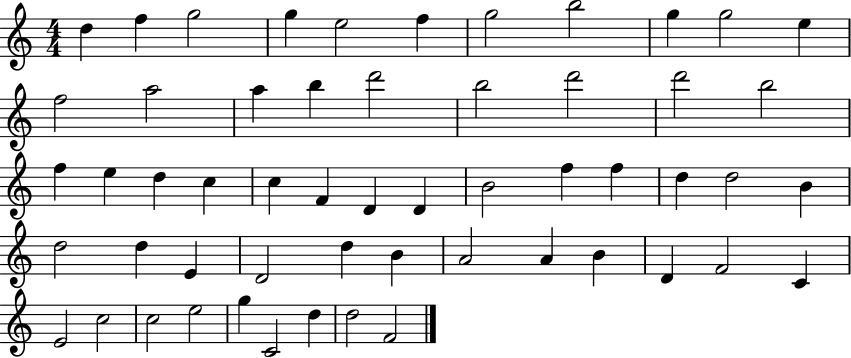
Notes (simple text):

D5/q F5/q G5/h G5/q E5/h F5/q G5/h B5/h G5/q G5/h E5/q F5/h A5/h A5/q B5/q D6/h B5/h D6/h D6/h B5/h F5/q E5/q D5/q C5/q C5/q F4/q D4/q D4/q B4/h F5/q F5/q D5/q D5/h B4/q D5/h D5/q E4/q D4/h D5/q B4/q A4/h A4/q B4/q D4/q F4/h C4/q E4/h C5/h C5/h E5/h G5/q C4/h D5/q D5/h F4/h